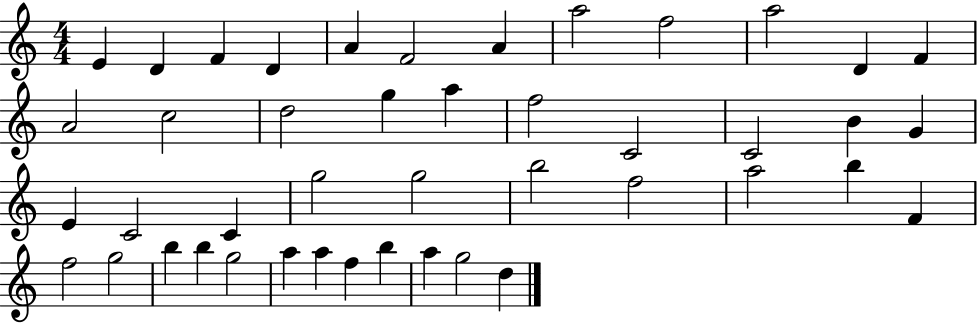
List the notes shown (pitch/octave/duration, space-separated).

E4/q D4/q F4/q D4/q A4/q F4/h A4/q A5/h F5/h A5/h D4/q F4/q A4/h C5/h D5/h G5/q A5/q F5/h C4/h C4/h B4/q G4/q E4/q C4/h C4/q G5/h G5/h B5/h F5/h A5/h B5/q F4/q F5/h G5/h B5/q B5/q G5/h A5/q A5/q F5/q B5/q A5/q G5/h D5/q